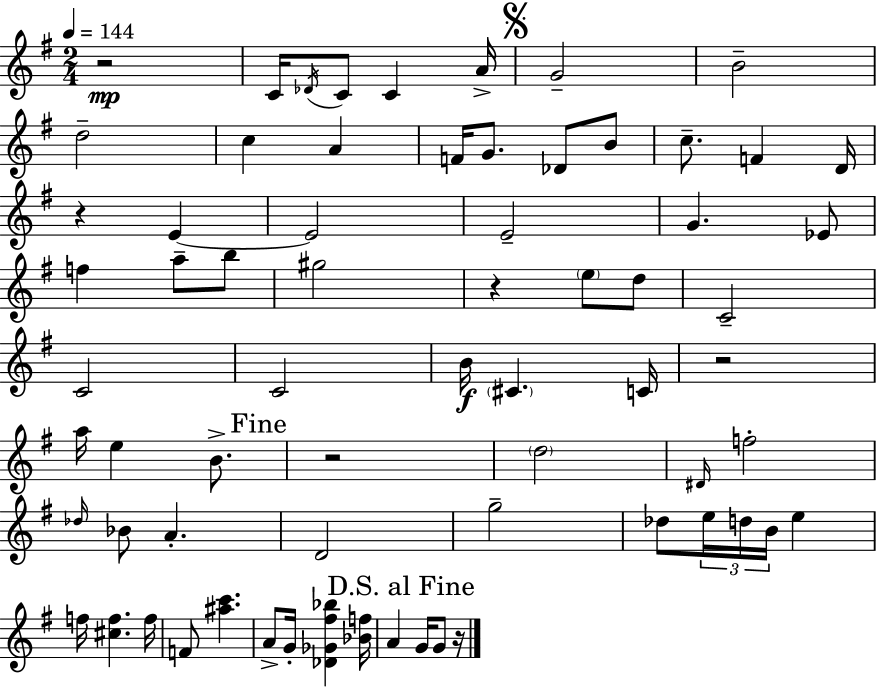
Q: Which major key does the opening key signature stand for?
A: G major